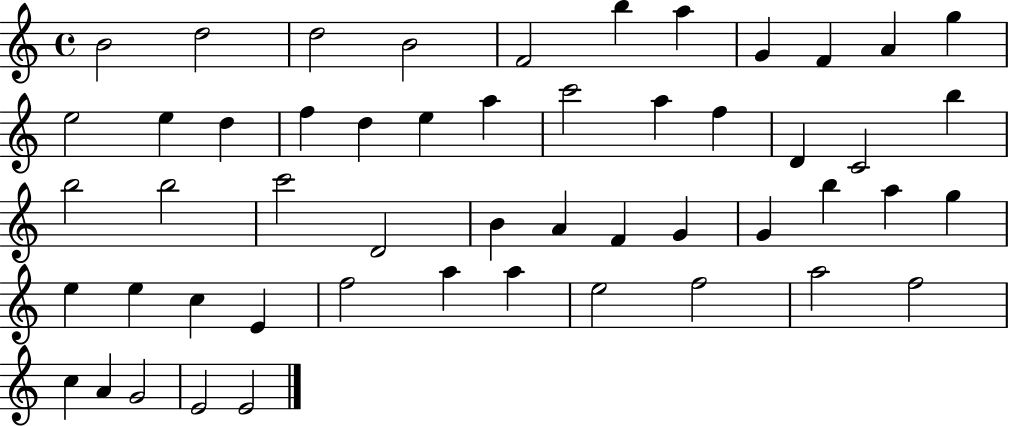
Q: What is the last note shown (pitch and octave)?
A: E4